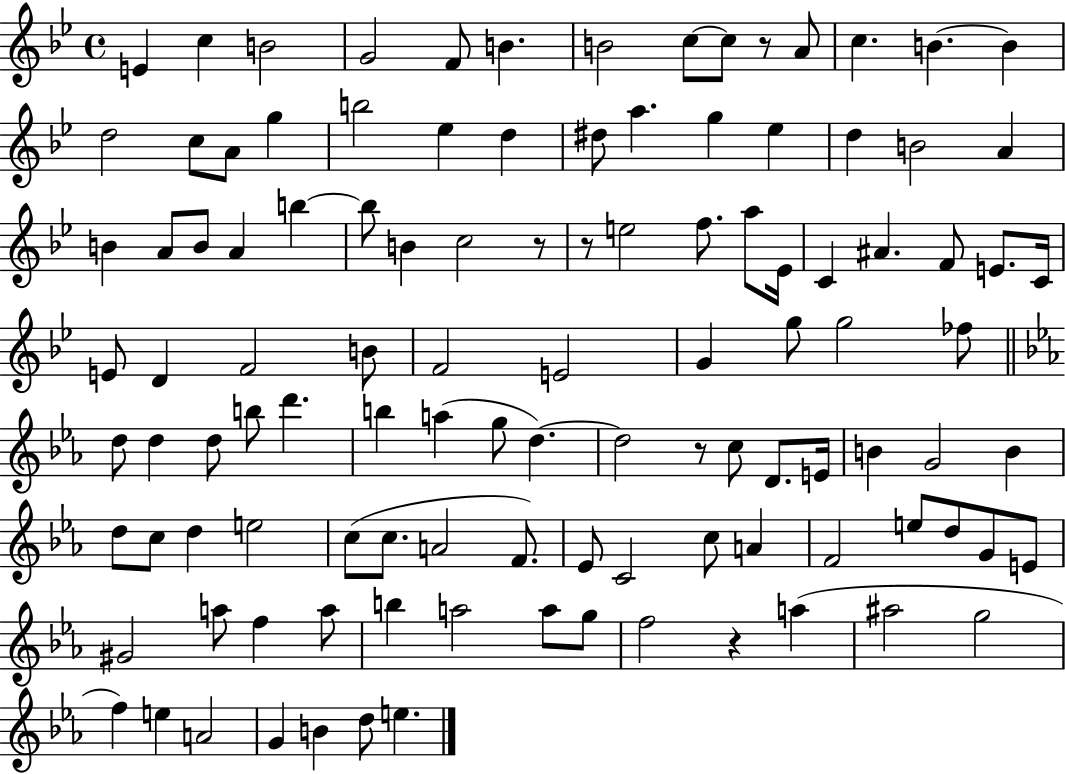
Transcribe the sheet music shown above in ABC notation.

X:1
T:
M:C
L:1/8
K:Bb
=E2 c2 =B4 | G4 F =B3 | =B4 c- c z A | c3 =B3- =B2 |
d4 c A g2 | =b4 e2 d2 | ^d a3 g2 e2 | d2 =B4 A2 |
=B2 A =B A2 =b2- | =b =B2 c4 z | z =e4 f3/2 a _E/2 | C2 ^A3 F =E3/2 C/2 |
=E D2 F4 =B | F4 =E4 | G2 g g4 _f ||
K:Eb
d d2 d =b d'3 | =b2 (=a2 g d3-) | d4 z c D3/2 =E/2 | =B2 G4 =B2 |
d c d2 =e4 | (c c3/2 =A4 F3/2) | E C4 c =A2 | F4 =e d G =E |
^G4 =a f2 =a | =b2 =a4 =a g | f4 z2 (=a2 | ^a4 g4 |
f2) =e2 =A4 | G2 =B2 d =e3 |]